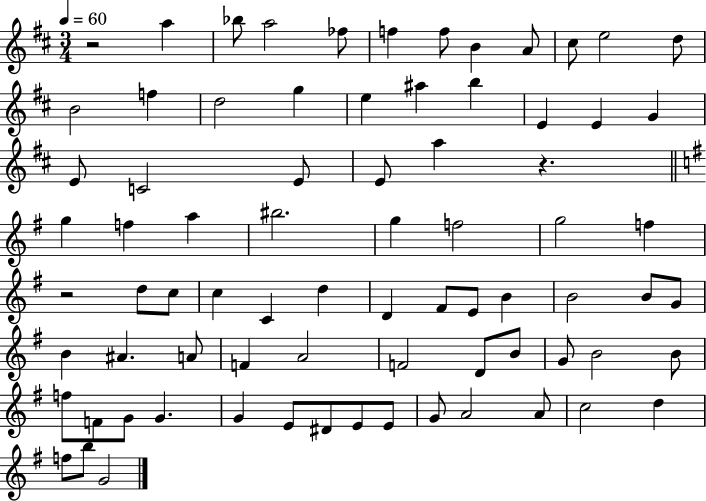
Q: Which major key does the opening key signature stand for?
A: D major